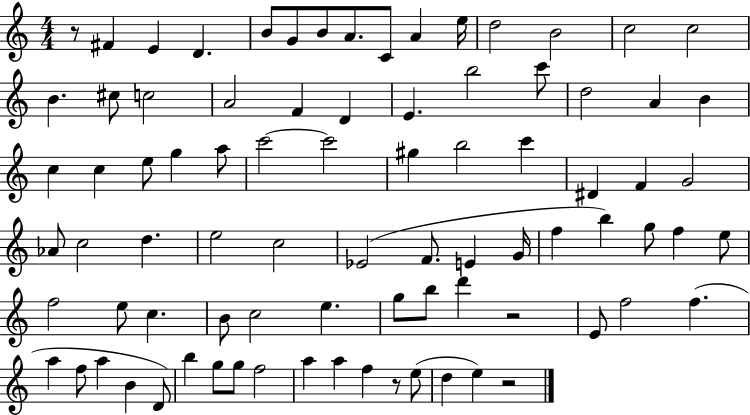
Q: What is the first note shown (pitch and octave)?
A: F#4